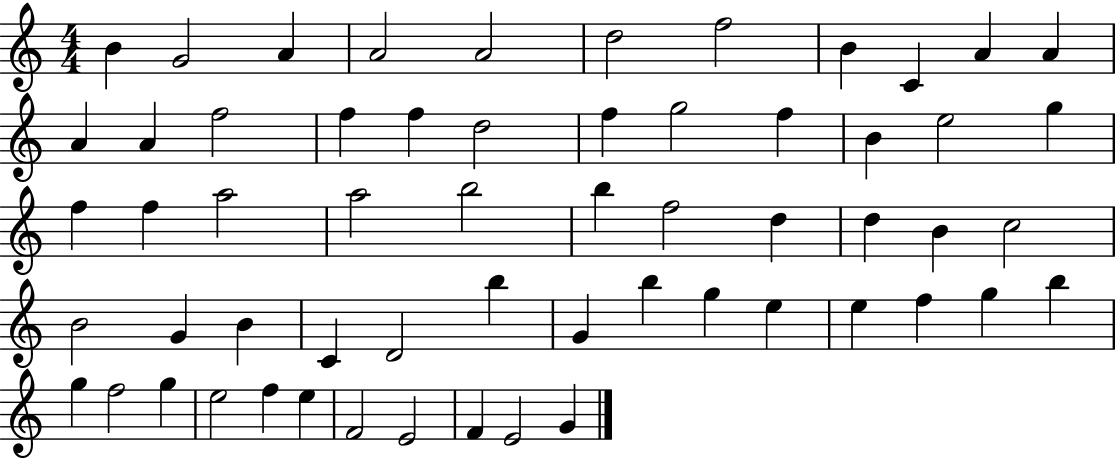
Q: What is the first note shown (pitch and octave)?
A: B4